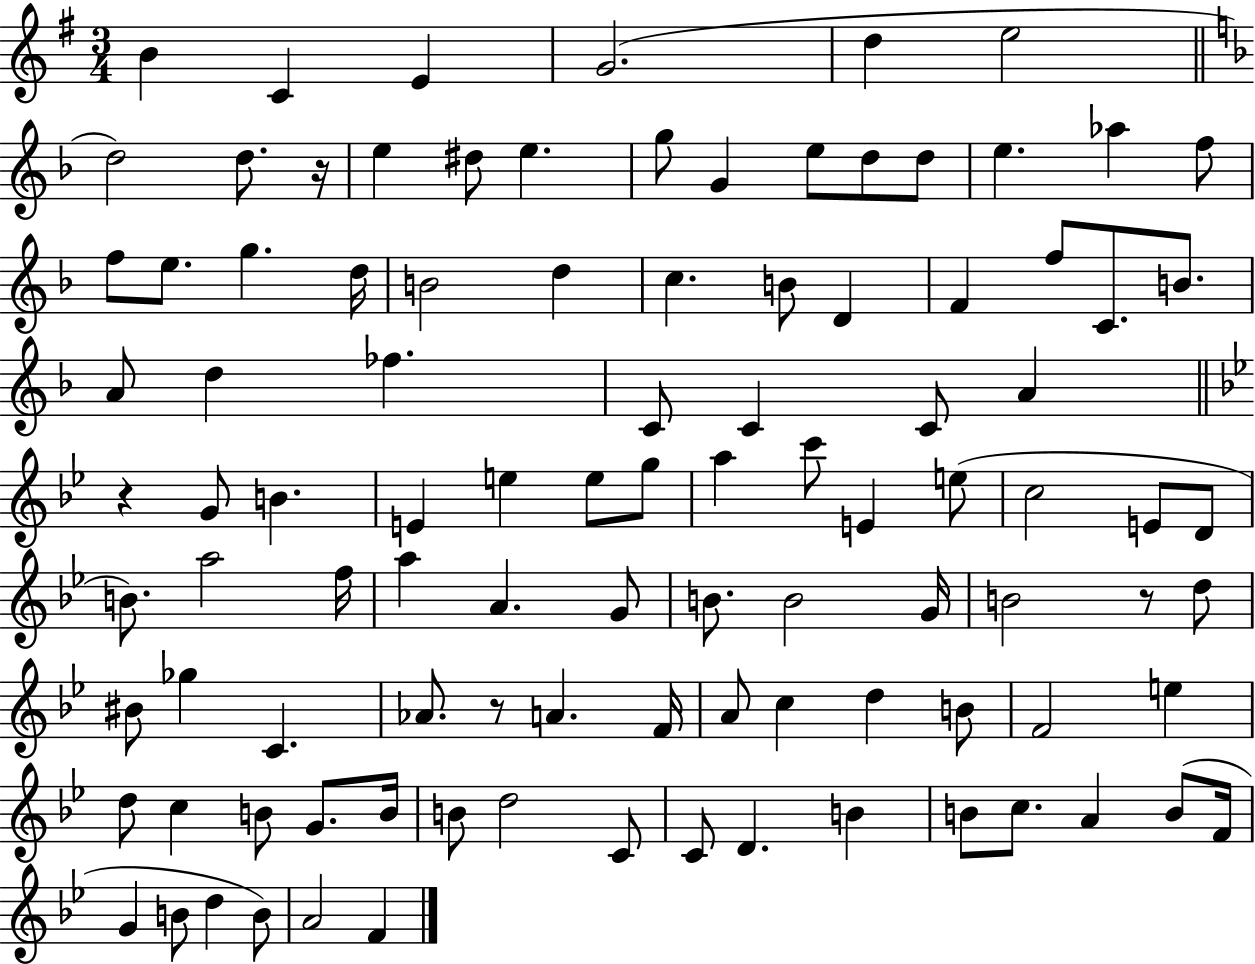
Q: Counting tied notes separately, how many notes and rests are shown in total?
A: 101